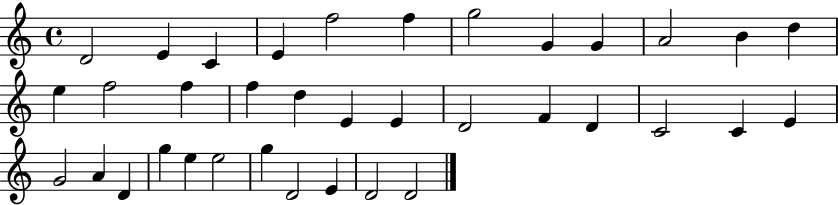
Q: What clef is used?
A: treble